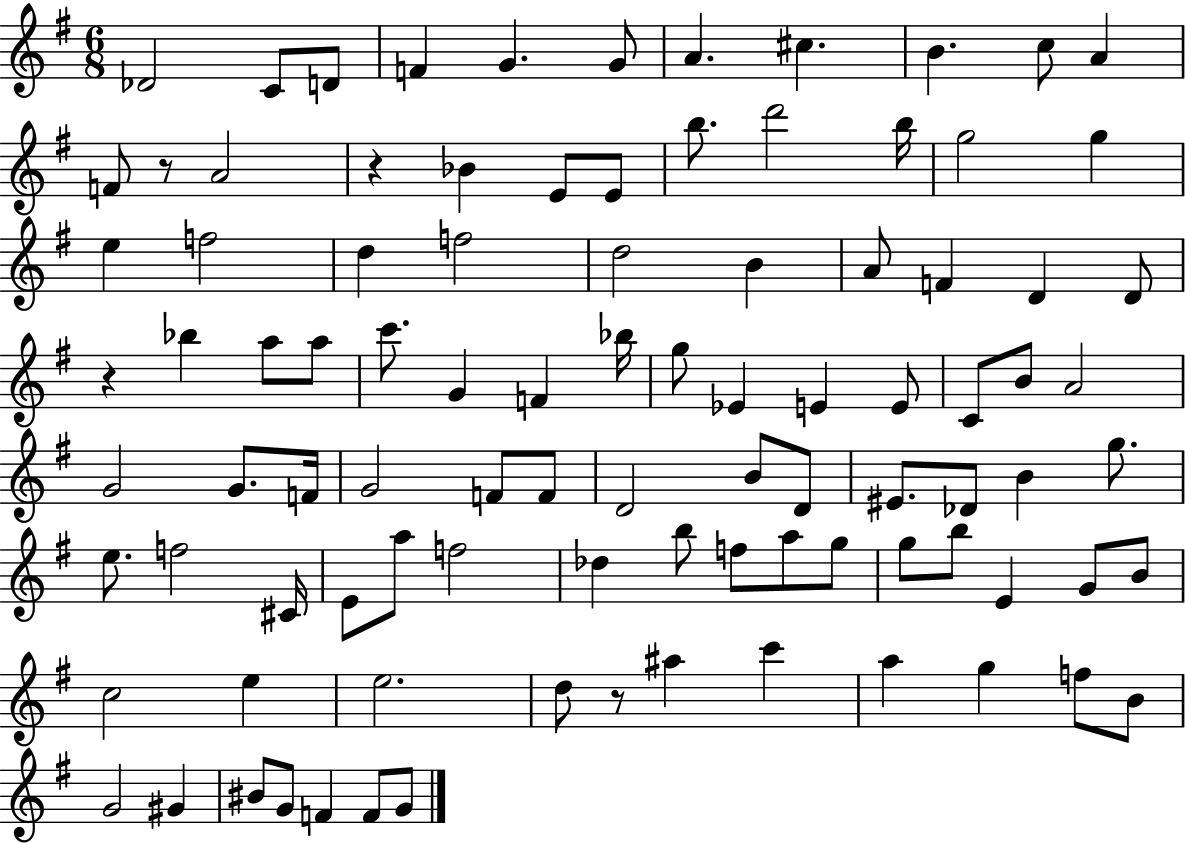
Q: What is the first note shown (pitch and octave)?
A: Db4